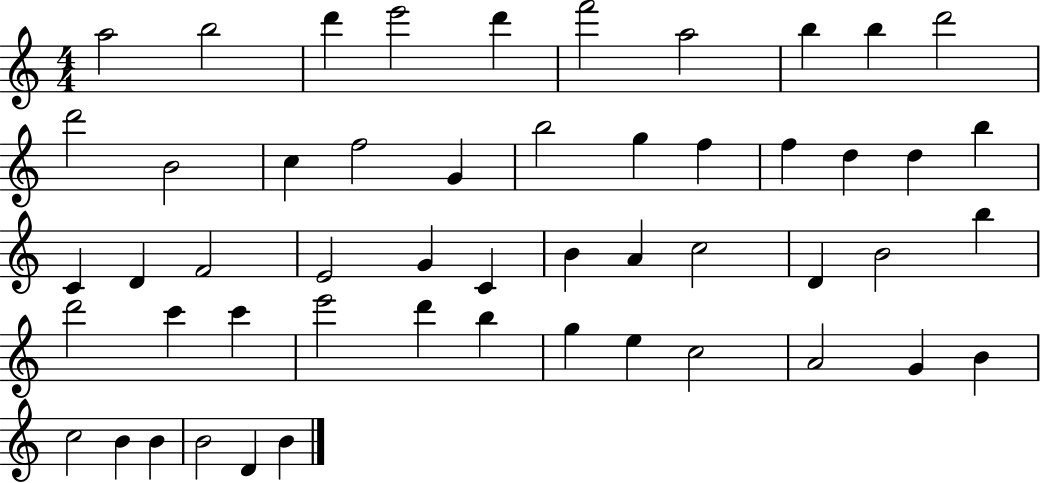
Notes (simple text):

A5/h B5/h D6/q E6/h D6/q F6/h A5/h B5/q B5/q D6/h D6/h B4/h C5/q F5/h G4/q B5/h G5/q F5/q F5/q D5/q D5/q B5/q C4/q D4/q F4/h E4/h G4/q C4/q B4/q A4/q C5/h D4/q B4/h B5/q D6/h C6/q C6/q E6/h D6/q B5/q G5/q E5/q C5/h A4/h G4/q B4/q C5/h B4/q B4/q B4/h D4/q B4/q